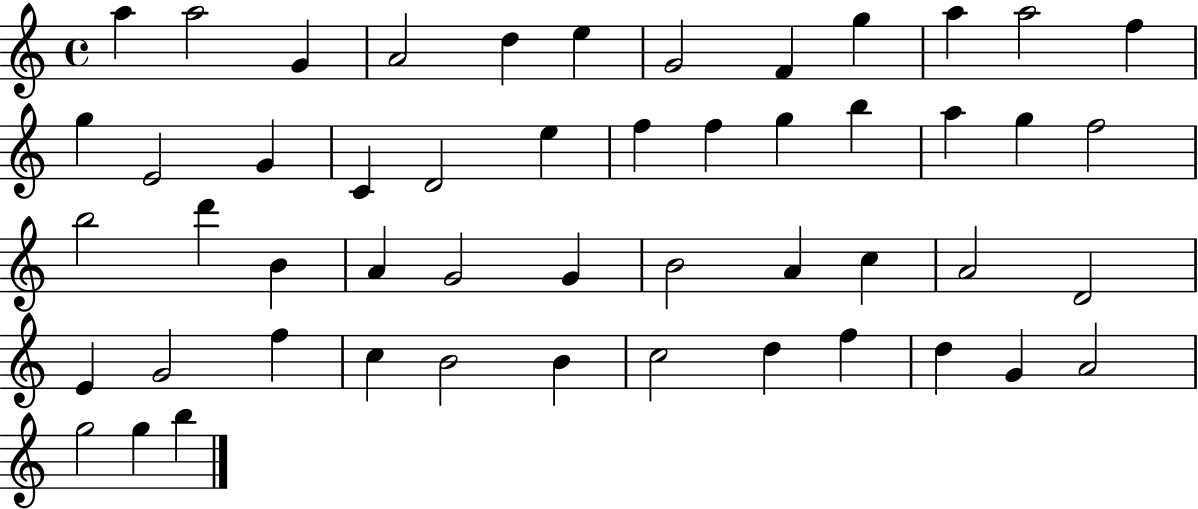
A5/q A5/h G4/q A4/h D5/q E5/q G4/h F4/q G5/q A5/q A5/h F5/q G5/q E4/h G4/q C4/q D4/h E5/q F5/q F5/q G5/q B5/q A5/q G5/q F5/h B5/h D6/q B4/q A4/q G4/h G4/q B4/h A4/q C5/q A4/h D4/h E4/q G4/h F5/q C5/q B4/h B4/q C5/h D5/q F5/q D5/q G4/q A4/h G5/h G5/q B5/q